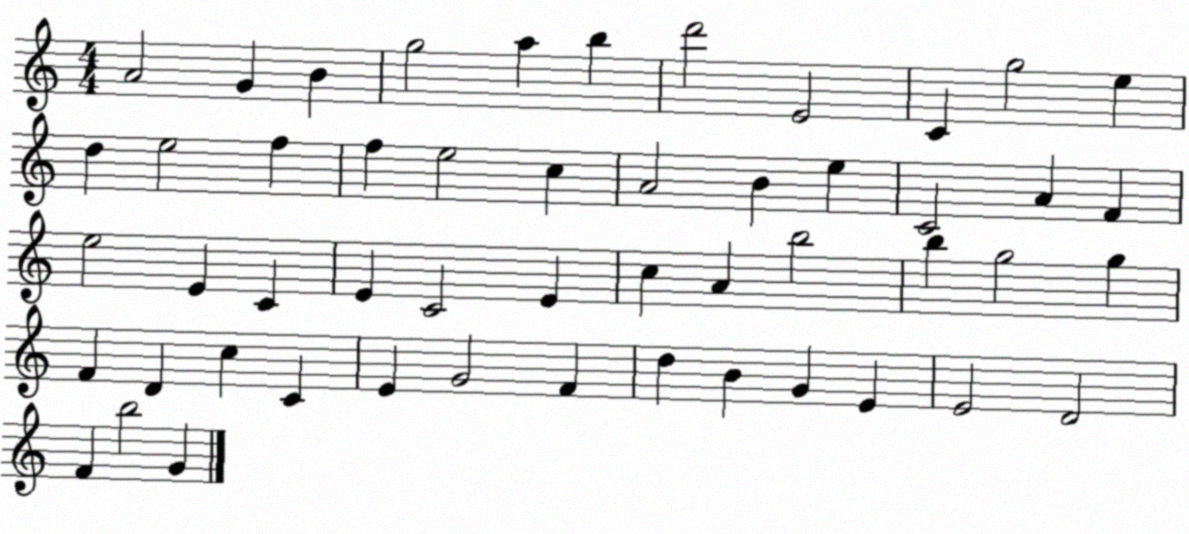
X:1
T:
M:4/4
L:1/8
K:C
A4 G2 B2 | g4 a2 b2 | d'4 E4 | C2 g4 e2 |
d2 e4 f2 | f2 e4 c2 | A4 B2 e2 | C4 A2 F2 |
e4 E2 C2 | E2 C4 E2 | c2 A2 b4 | b2 g4 g2 |
F2 D2 c2 C2 | E2 G4 F2 | d2 B2 G2 E2 | E4 D4 |
F2 b4 G2 |]